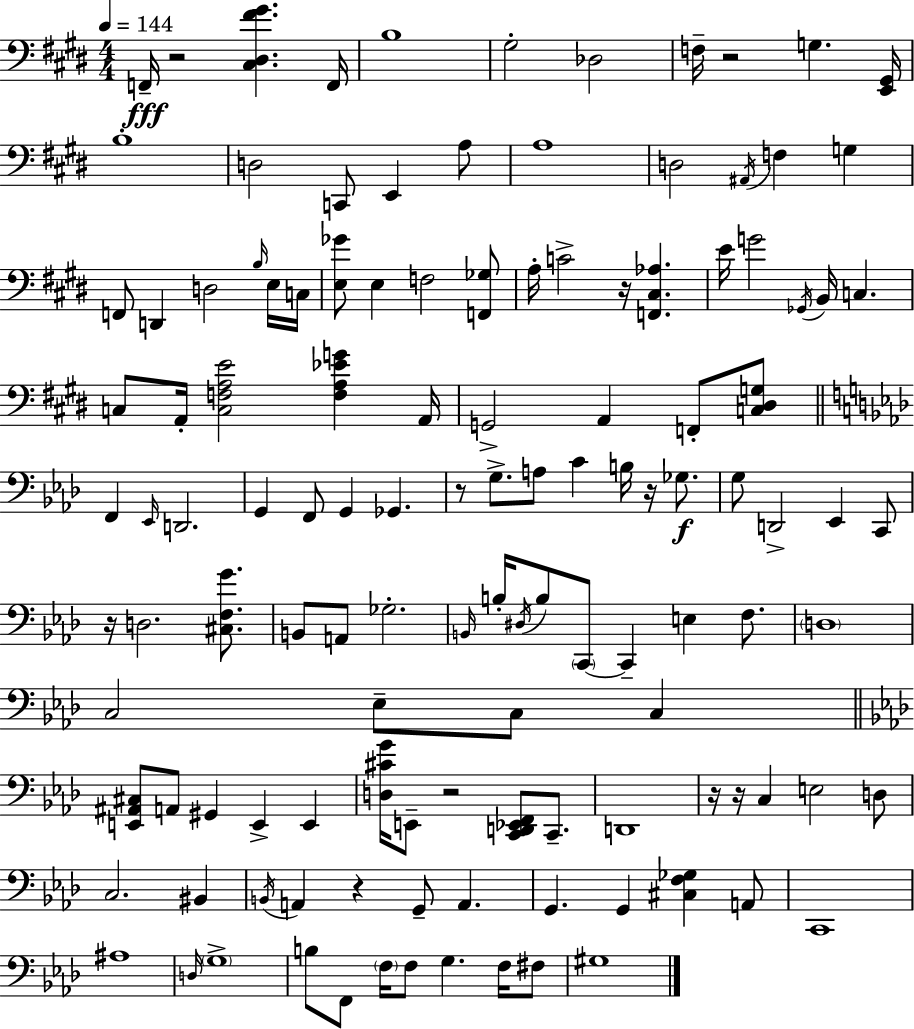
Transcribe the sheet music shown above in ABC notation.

X:1
T:
M:4/4
L:1/8
Q:1/4=144
K:E clef=bass
!fff!!tenuto!=F,,/2 z4 [C,D,^FG]3 =F,,/2 | B,8 | .G,4 _D,4 | !tenuto!=F,/2 z4 =G,3 [E,,^G,,]/2 |
.B,8 | =D,4 =C,, E,,2 A, | A,8 | =D,4 {/^A,,/2} =F,2 =G,2 |
=F,, =D,,2 =D,4 {B,/2} E,/2 =C,/2 | [E,_G] E,2 =F,4 [=F,,_G,] | .A,/2 !accent!=C4 z/2 [=F,,^C,_A,]3 | E/2 =G4 {/_G,,/2} B,,/2 =C,3 |
=C, .A,,/2 [=C,=F,A,E]4 [=F,A,_E=G]2 A,,/2 | !accent!=G,,4 A,,2 .=F,, [=C,D,=G,] ||
K:Ab clef=bass
F,,2 {E,,/2} =D,,6 | G,,2 F,, G,,2 _G,,3 | z !accent!G,3/2 =A, C2 =B,/2 z/2 !f!_G,3/2 | G, !accent!=D,,4 E,,2 C,, |
z/2 =D,6 [^C,F,G]3/2 | =B,, =A,, ._G,6 | {=B,,/2} .=B,/2 {/^D,/2} =B, C,,- !tenuto!C,,2 =E,2 F,3/2 | =D,8 |
C,4 !tenuto!E, C, C,2 ||
K:Ab clef=bass
[=E,,^A,,^C,] =A,, ^G,,2 !accent!=E,,2 =E,,2 | [=D,^CG]/2 !tenuto!=E,, z4 [=C,,=D,,_E,,F,,] !tenuto!=C,,3/2 | =D,,8 | z/2 z/2 C,2 =E,4 =D, |
C,6 ^B,,2 | {/=B,,/2} =A,,2 z2 !tenuto!G,, =A,,3 | G,,3 G,,2 [^C,F,_G,]2 =A,, | C,,8 |
^A,8 | {=D,/2} !accent!G,8 | =B, F,, F,/2 F, G,3 F,/2 ^F, | ^G,8 |]